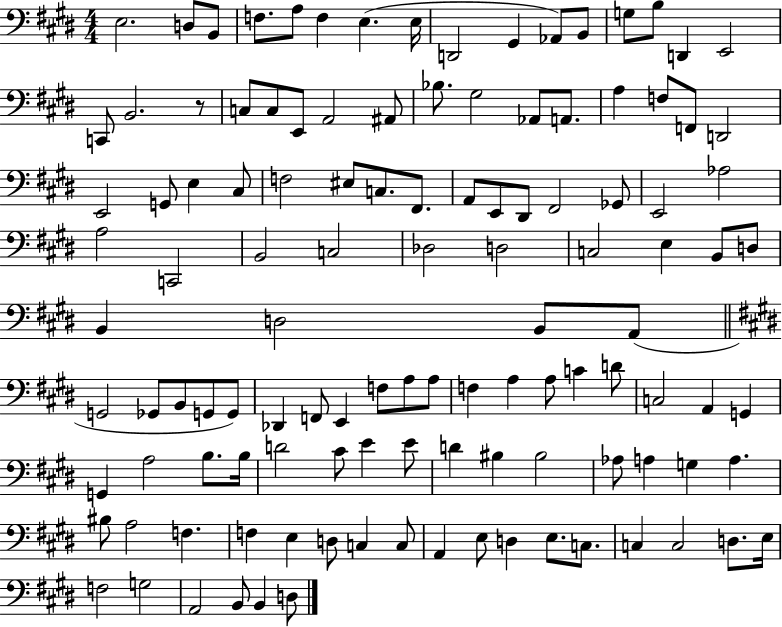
E3/h. D3/e B2/e F3/e. A3/e F3/q E3/q. E3/s D2/h G#2/q Ab2/e B2/e G3/e B3/e D2/q E2/h C2/e B2/h. R/e C3/e C3/e E2/e A2/h A#2/e Bb3/e. G#3/h Ab2/e A2/e. A3/q F3/e F2/e D2/h E2/h G2/e E3/q C#3/e F3/h E#3/e C3/e. F#2/e. A2/e E2/e D#2/e F#2/h Gb2/e E2/h Ab3/h A3/h C2/h B2/h C3/h Db3/h D3/h C3/h E3/q B2/e D3/e B2/q D3/h B2/e A2/e G2/h Gb2/e B2/e G2/e G2/e Db2/q F2/e E2/q F3/e A3/e A3/e F3/q A3/q A3/e C4/q D4/e C3/h A2/q G2/q G2/q A3/h B3/e. B3/s D4/h C#4/e E4/q E4/e D4/q B#3/q B#3/h Ab3/e A3/q G3/q A3/q. B#3/e A3/h F3/q. F3/q E3/q D3/e C3/q C3/e A2/q E3/e D3/q E3/e. C3/e. C3/q C3/h D3/e. E3/s F3/h G3/h A2/h B2/e B2/q D3/e